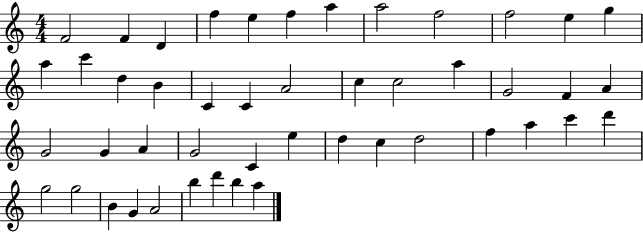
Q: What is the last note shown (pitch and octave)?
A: A5